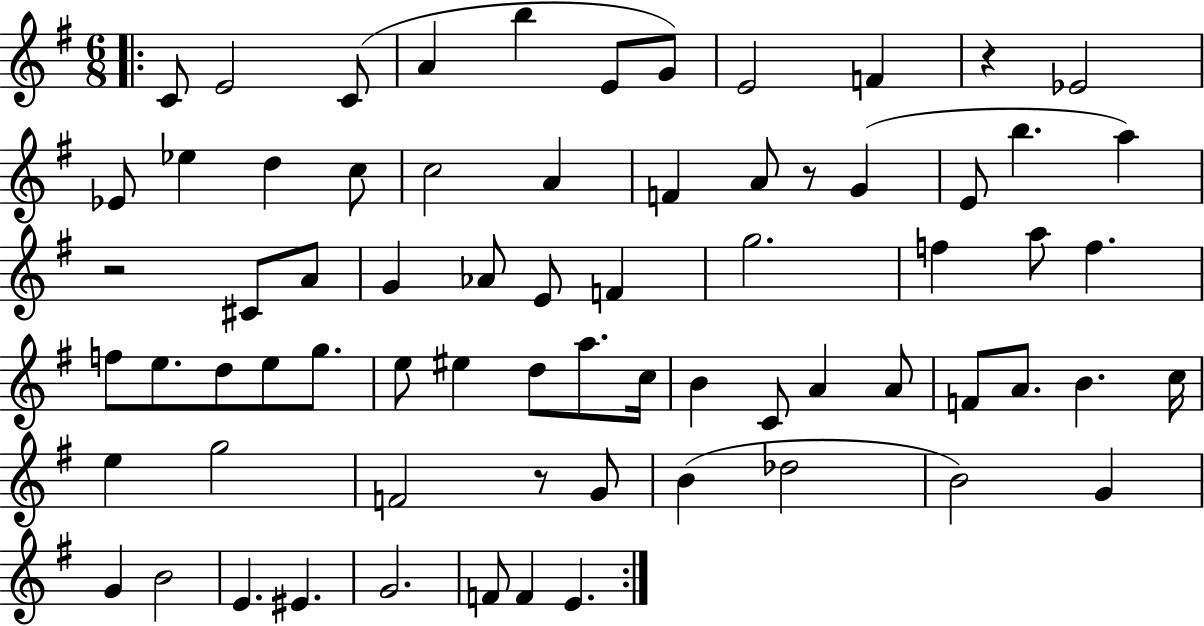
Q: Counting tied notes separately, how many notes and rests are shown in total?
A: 70